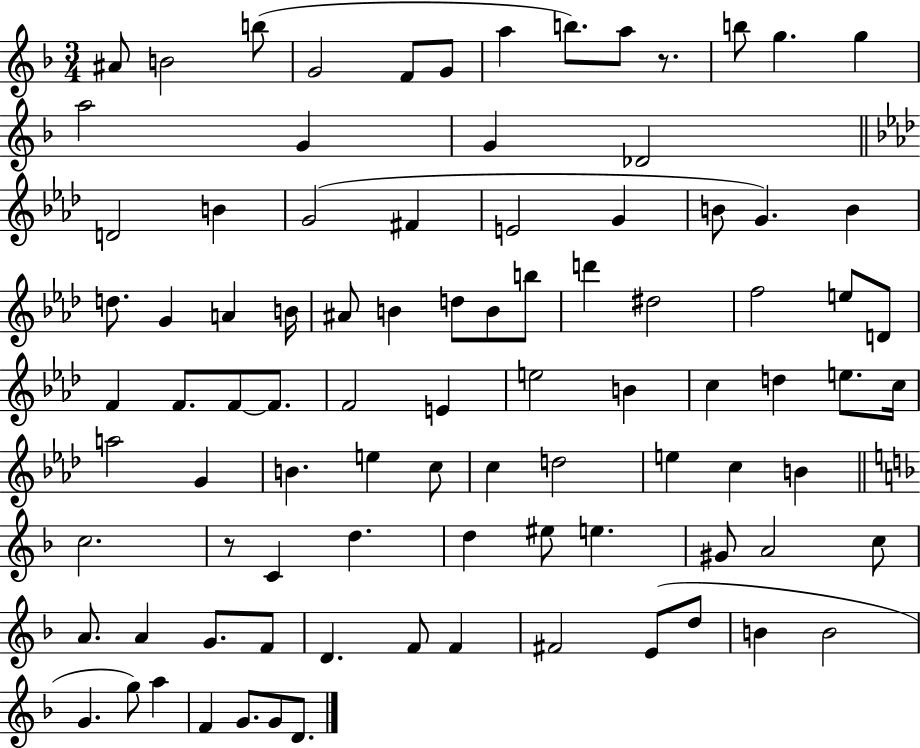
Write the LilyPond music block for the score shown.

{
  \clef treble
  \numericTimeSignature
  \time 3/4
  \key f \major
  ais'8 b'2 b''8( | g'2 f'8 g'8 | a''4 b''8.) a''8 r8. | b''8 g''4. g''4 | \break a''2 g'4 | g'4 des'2 | \bar "||" \break \key f \minor d'2 b'4 | g'2( fis'4 | e'2 g'4 | b'8 g'4.) b'4 | \break d''8. g'4 a'4 b'16 | ais'8 b'4 d''8 b'8 b''8 | d'''4 dis''2 | f''2 e''8 d'8 | \break f'4 f'8. f'8~ f'8. | f'2 e'4 | e''2 b'4 | c''4 d''4 e''8. c''16 | \break a''2 g'4 | b'4. e''4 c''8 | c''4 d''2 | e''4 c''4 b'4 | \break \bar "||" \break \key f \major c''2. | r8 c'4 d''4. | d''4 eis''8 e''4. | gis'8 a'2 c''8 | \break a'8. a'4 g'8. f'8 | d'4. f'8 f'4 | fis'2 e'8( d''8 | b'4 b'2 | \break g'4. g''8) a''4 | f'4 g'8. g'8 d'8. | \bar "|."
}